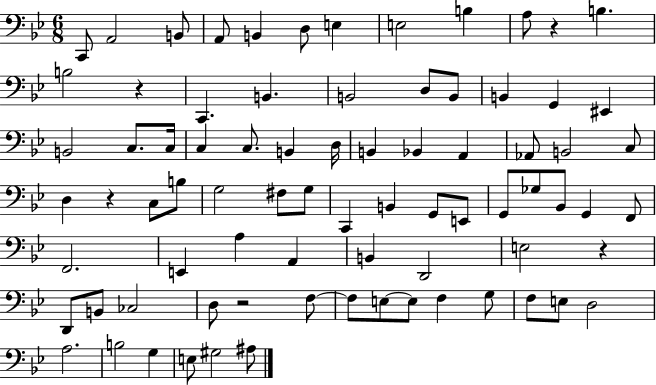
C2/e A2/h B2/e A2/e B2/q D3/e E3/q E3/h B3/q A3/e R/q B3/q. B3/h R/q C2/q. B2/q. B2/h D3/e B2/e B2/q G2/q E#2/q B2/h C3/e. C3/s C3/q C3/e. B2/q D3/s B2/q Bb2/q A2/q Ab2/e B2/h C3/e D3/q R/q C3/e B3/e G3/h F#3/e G3/e C2/q B2/q G2/e E2/e G2/e Gb3/e Bb2/e G2/q F2/e F2/h. E2/q A3/q A2/q B2/q D2/h E3/h R/q D2/e B2/e Cb3/h D3/e R/h F3/e F3/e E3/e E3/e F3/q G3/e F3/e E3/e D3/h A3/h. B3/h G3/q E3/e G#3/h A#3/e